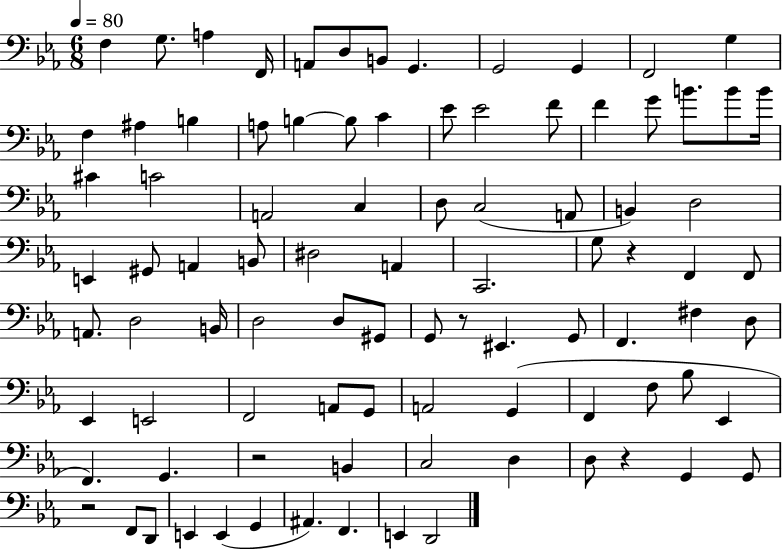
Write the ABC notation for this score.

X:1
T:
M:6/8
L:1/8
Q:1/4=80
K:Eb clef=bass
F,2 G,3/2 =A,2 F,,/2 | =A,, D, =B,, G,,3 | G,,4 G,,2 | F,,4 G,2 |
F,2 ^A,2 =B,2 | =A, =B,2- =B, C2 | E E4 F | F2 G =B3/2 =B =B/2 |
^C2 =C4 | =A,,4 C,2 | D, (C,4 =A,, | =B,,2) D,4 |
=E,,2 ^G,, =A,,2 =B,, | ^D,4 =A,,2 | C,,6 | G, z2 F,,2 F,, |
=A,,3/2 D,4 =B,,/2 | D,4 D, ^G,, | G,, z ^E,,3 G,, | F,,3 ^F,2 D, |
E,,2 =E,,4 | F,,4 =A,, G,, | =A,,4 (G,,2 | F,,2 F, B, E,,2 |
F,,3) G,,3 | z4 =B,,2 | C,4 D,2 | D, z2 G,,2 G,, |
z4 F,, D,, | =E,,2 (=E,,2 G,,2 | ^A,,3) F,,3 | =E,,2 D,,4 |]